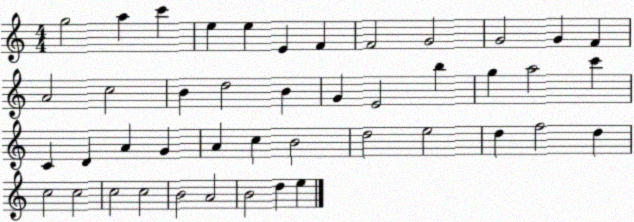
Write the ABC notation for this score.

X:1
T:
M:4/4
L:1/8
K:C
g4 a2 c'2 | e2 e2 E2 F2 | F4 G4 | G4 G2 F2 |
A4 c4 | B2 d4 B2 | G2 E4 b2 | g2 a4 c'2 |
C2 D2 A2 G2 | A2 c2 B4 | d4 e4 | d2 f4 d2 |
c4 c4 | c4 c4 | B4 A4 | B4 d2 e2 |]